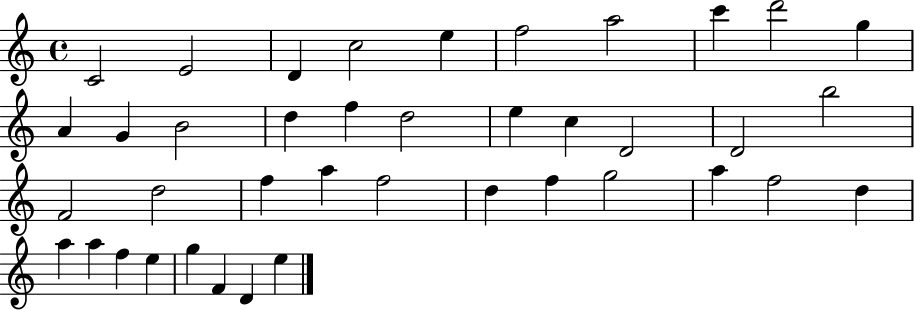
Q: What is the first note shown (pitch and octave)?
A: C4